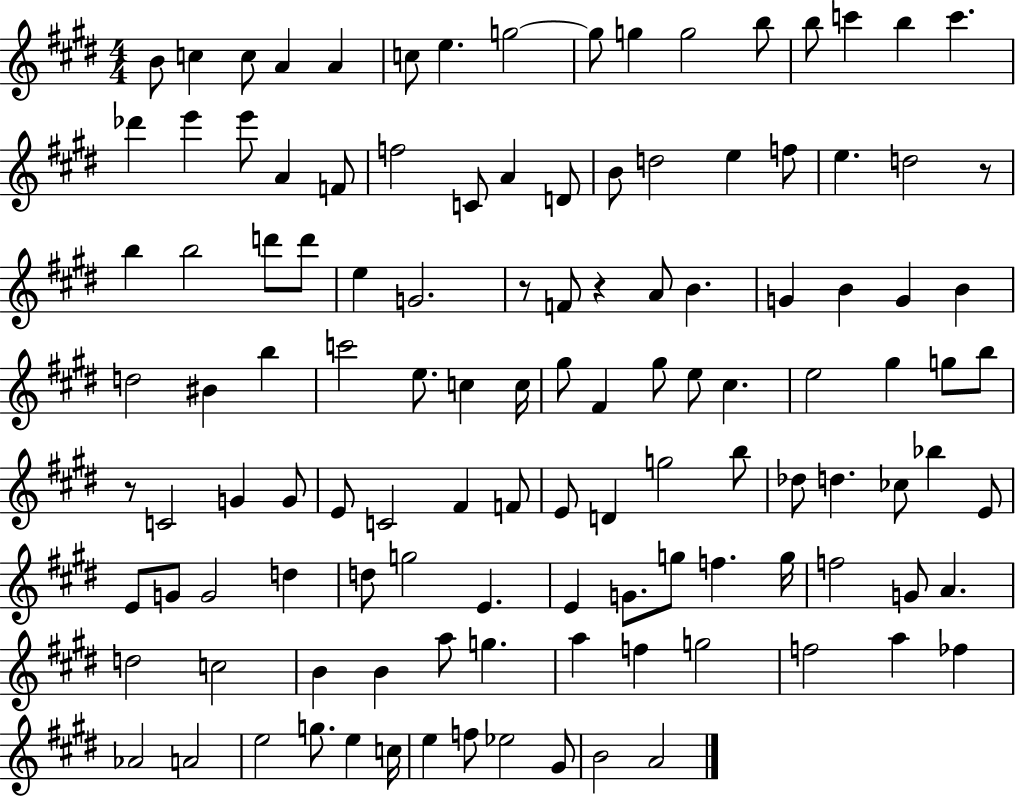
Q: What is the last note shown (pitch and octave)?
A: A4